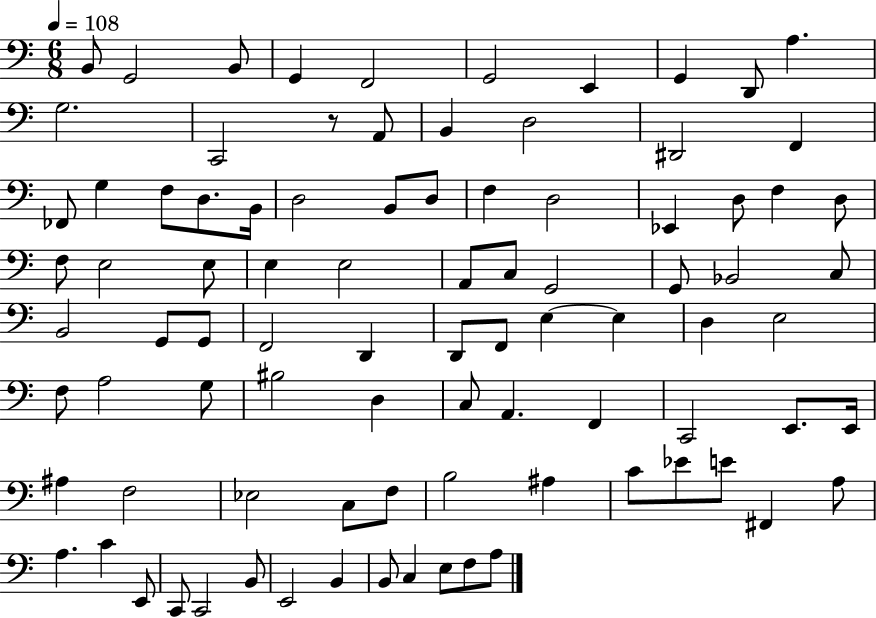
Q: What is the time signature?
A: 6/8